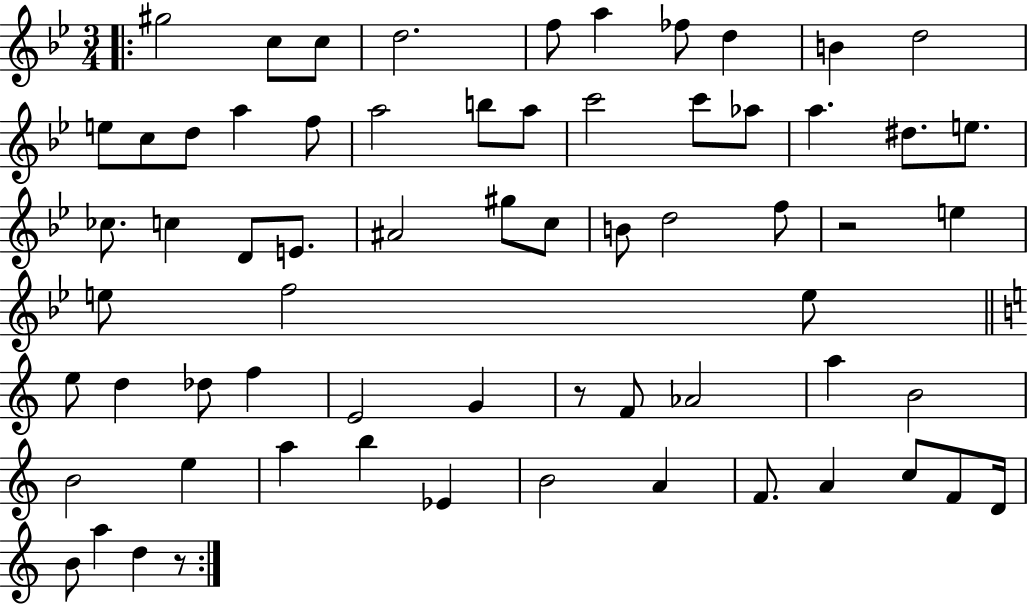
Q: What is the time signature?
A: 3/4